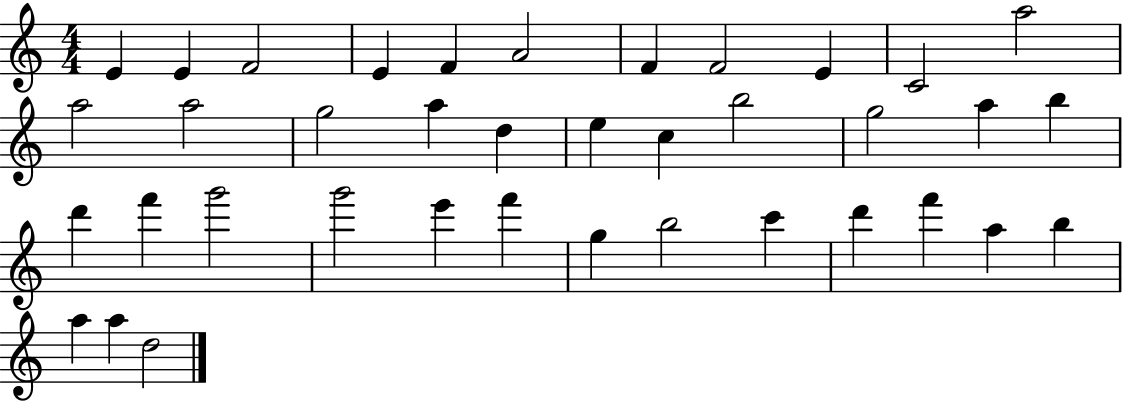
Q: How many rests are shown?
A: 0